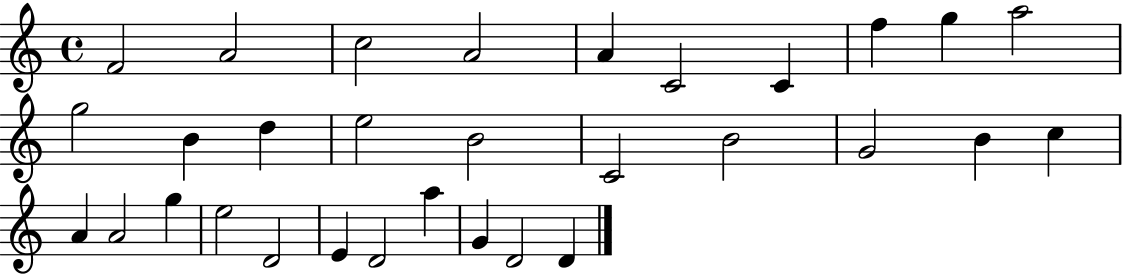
F4/h A4/h C5/h A4/h A4/q C4/h C4/q F5/q G5/q A5/h G5/h B4/q D5/q E5/h B4/h C4/h B4/h G4/h B4/q C5/q A4/q A4/h G5/q E5/h D4/h E4/q D4/h A5/q G4/q D4/h D4/q